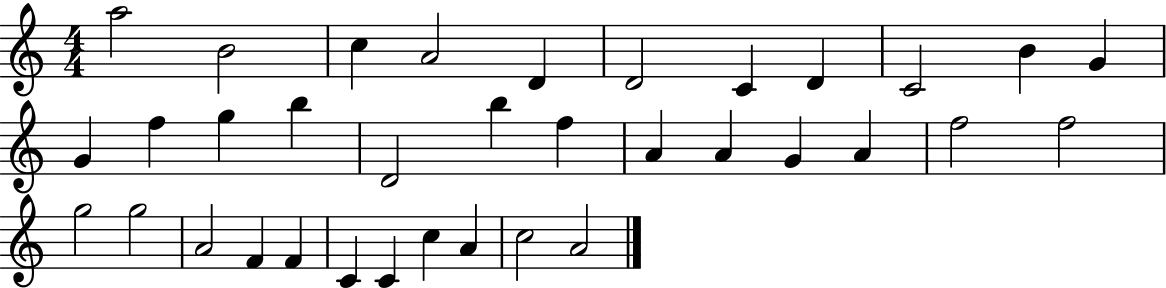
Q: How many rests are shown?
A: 0